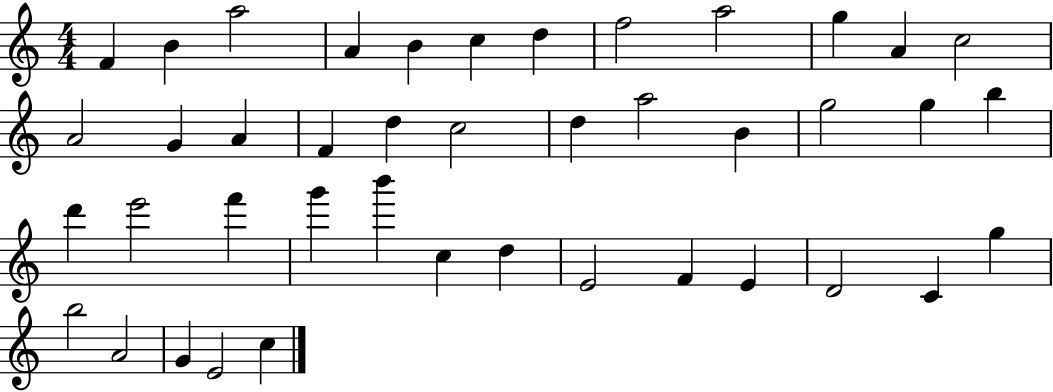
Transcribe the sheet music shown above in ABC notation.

X:1
T:
M:4/4
L:1/8
K:C
F2 B2 a4 | A2 B2 c2 d2 | f4 a4 | g2 A2 c4 |
A4 G2 A2 | F2 d2 c4 | d2 a4 B2 | g4 g2 b2 |
d'2 e'4 f'2 | g'2 b'2 c2 d2 | E4 F2 E2 | D4 C2 g2 |
b4 A4 | G2 E4 c2 |]